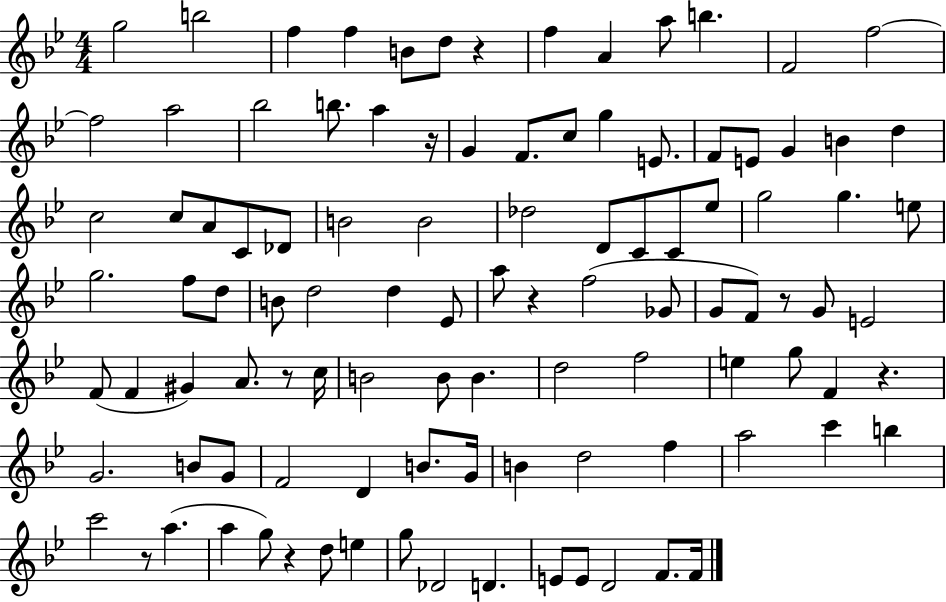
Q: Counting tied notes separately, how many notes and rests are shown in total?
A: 104